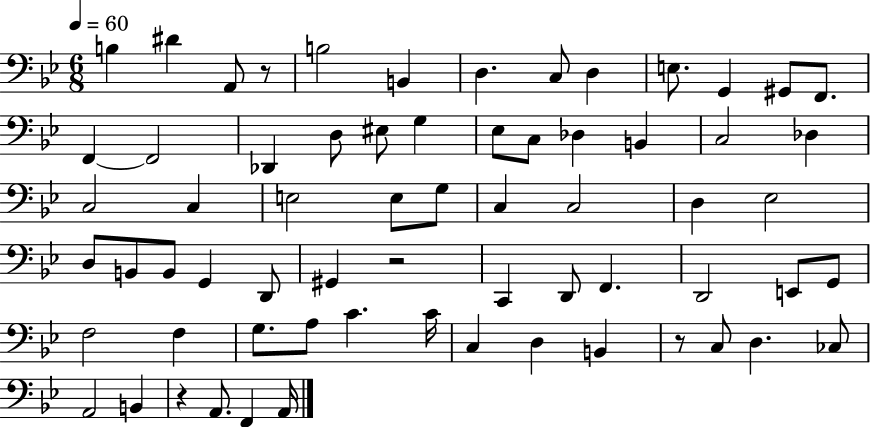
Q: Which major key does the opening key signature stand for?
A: Bb major